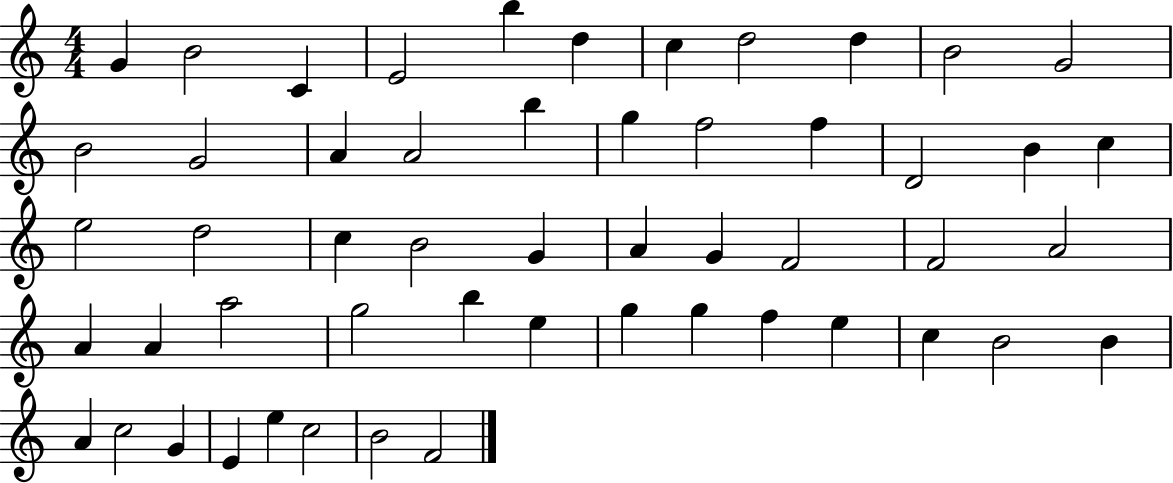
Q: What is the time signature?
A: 4/4